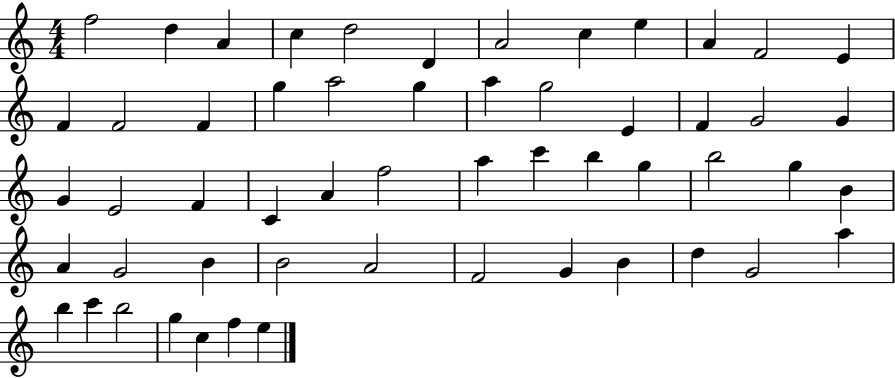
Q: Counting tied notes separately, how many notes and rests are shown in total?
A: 55